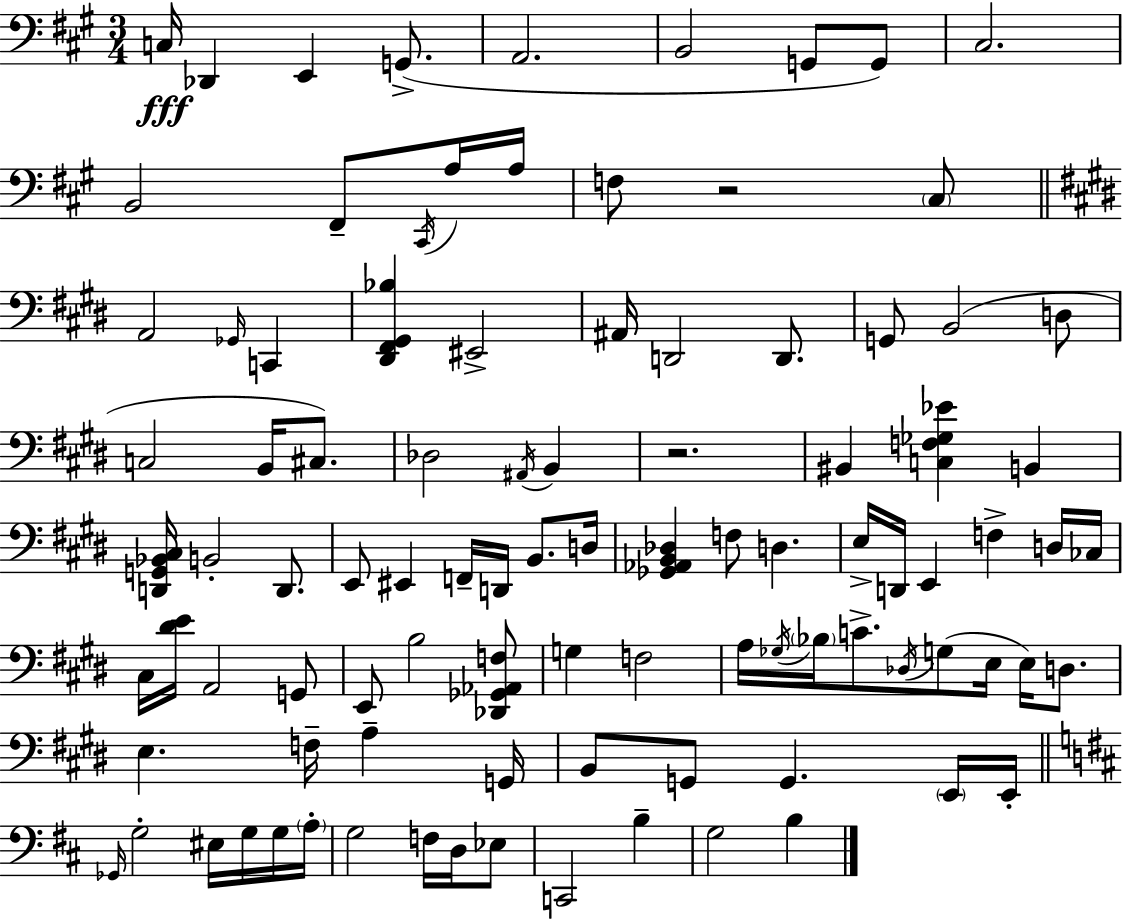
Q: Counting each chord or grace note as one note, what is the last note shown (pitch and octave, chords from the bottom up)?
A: B3